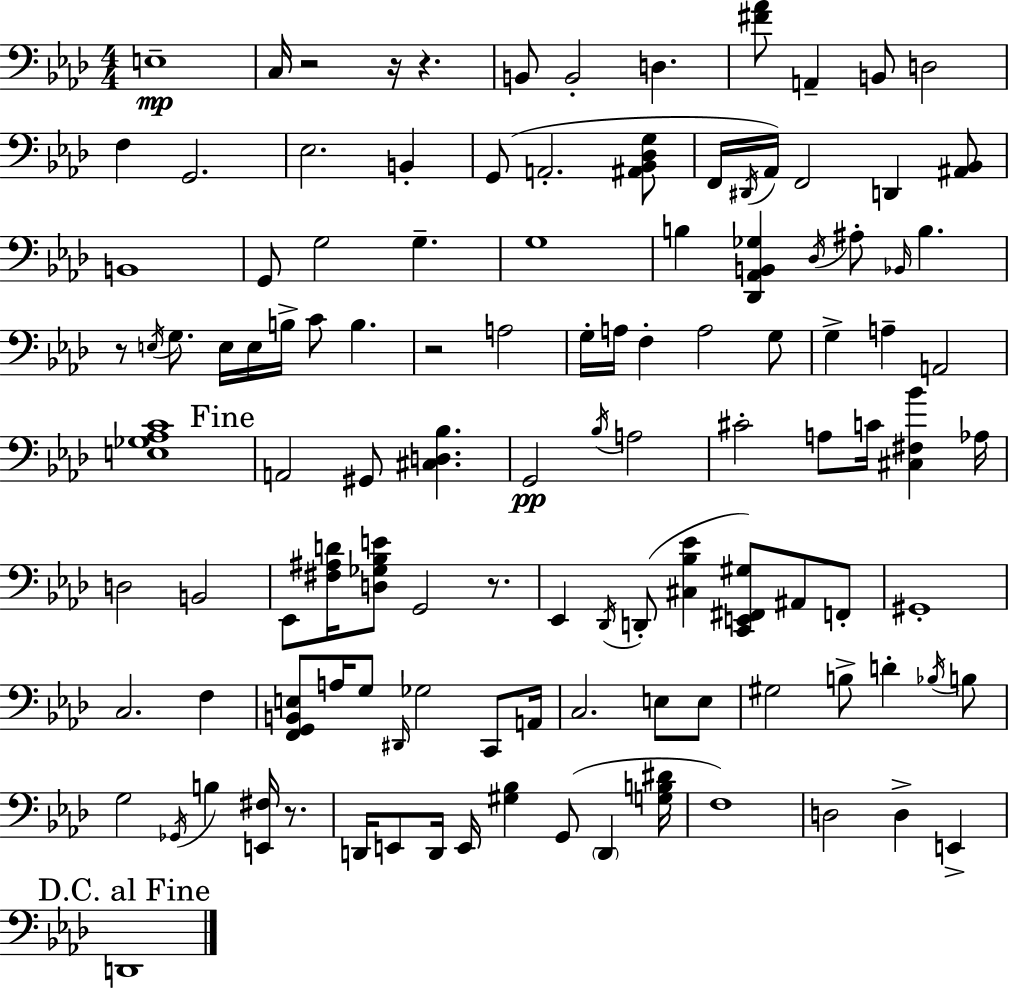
X:1
T:
M:4/4
L:1/8
K:Ab clef=bass
!mp!!tenuto!=E,8 | C,/2 z4 z/2 z3 | =B,, .=B,,4 =D,3 | [^FA] !tenuto!=A,,2 =B,, =D,4 |
F,2 G,,6 | E,6 .=B,,2 | (G,, .=A,,6 [^A,,B,,D,G,] | F,,/2 {/^D,,/2} A,,/2) F,,4 =D,,2 [^A,,B,,] |
=B,,8 | G,, G,4 !tenuto!G,3 | G,8 | =B,2 [D,,A,,=B,,_G,]2 {/D,/2} .^A, {_B,,/2} =B,3 |
z {/=E,/2} G,3/2 =E,/2 =E,/2 !accent!=B,/2 C =B,3 | z4 =A,4 | .G,/2 =A,/2 .F,2 =A,4 G, | !accent!G,2 !tenuto!=A,2 =A,,4 |
[=E,_G,A,C]8 "^Fine"| =A,,4 ^G,, [^C,=D,B,]3 | !pp!G,,4 {/B,/2} =A,4 | .^C4 =A, =C/2 [^C,^F,B]2 _A,/2 |
=D,4 =B,,4 | E,, [^F,^A,=D]/2 [=D,_G,B,=E] =G,,4 z3/2 | E,,2 {/D,,/2} (.=D,, [^C,B,E]2 [=C,,=E,,^F,,^G,]) ^A,, .=F,, | .^G,,8 |
C,6 F,2 | [F,,G,,=B,,=E,] =A,/2 G, {^D,,/2} _G,4 C,, =A,,/2 | C,6 =E, =E, | ^G,4 !accent!=B, .=D2 {/_B,/2} =B, |
G,4 {/_G,,/2} =B,2 [=E,,^F,]/2 z3/2 | =D,,/2 =E,, =D,,/2 =E,,/2 [^G,B,]2 (=G,, =D,,2 [=G,=B,^D]/2 | F,8) | =D,4 !accent!=D,2 !accent!=E,,2 |
=D,,8 "^D.C. al Fine"|]